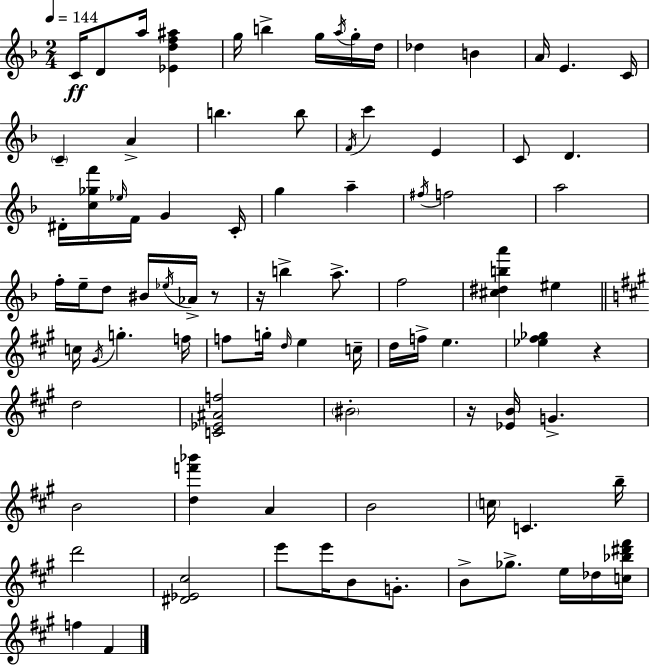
C4/s D4/e A5/s [Eb4,D5,F5,A#5]/q G5/s B5/q G5/s {A5/s} G5/s D5/s Db5/q B4/q A4/s E4/q. C4/s C4/q A4/q B5/q. B5/e {F4/s} C6/q E4/q C4/e D4/q. D#4/s [C5,Gb5,F6]/s {Eb5/s} F4/s G4/q C4/s G5/q A5/q {F#5/s} F5/h A5/h F5/s E5/s D5/e B#4/s {Eb5/s} Ab4/s R/e R/s B5/q A5/e. F5/h [C#5,D#5,B5,A6]/q E#5/q C5/s {G#4/s} G5/q. F5/s F5/e G5/s {D5/s} E5/q C5/s D5/s F5/s E5/q. [Eb5,F#5,Gb5]/q R/q D5/h [C4,Eb4,A#4,F5]/h B#4/h R/s [Eb4,B4]/s G4/q. B4/h [D5,F6,Bb6]/q A4/q B4/h C5/s C4/q. B5/s D6/h [D#4,Eb4,C#5]/h E6/e E6/s B4/e G4/e. B4/e Gb5/e. E5/s Db5/s [C5,Bb5,D#6,F#6]/s F5/q F#4/q